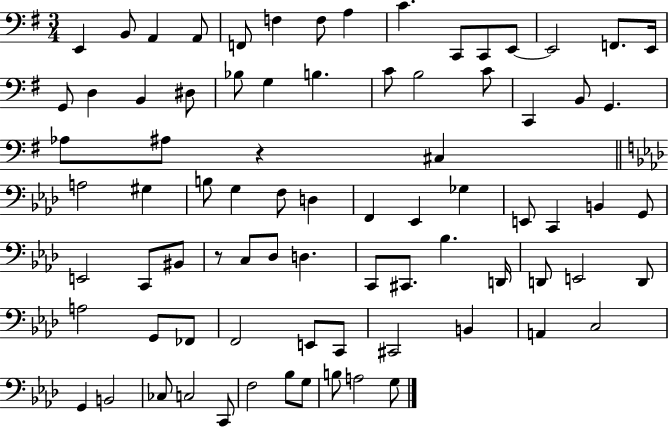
{
  \clef bass
  \numericTimeSignature
  \time 3/4
  \key g \major
  e,4 b,8 a,4 a,8 | f,8 f4 f8 a4 | c'4. c,8 c,8 e,8~ | e,2 f,8. e,16 | \break g,8 d4 b,4 dis8 | bes8 g4 b4. | c'8 b2 c'8 | c,4 b,8 g,4. | \break aes8 ais8 r4 cis4 | \bar "||" \break \key aes \major a2 gis4 | b8 g4 f8 d4 | f,4 ees,4 ges4 | e,8 c,4 b,4 g,8 | \break e,2 c,8 bis,8 | r8 c8 des8 d4. | c,8 cis,8. bes4. d,16 | d,8 e,2 d,8 | \break a2 g,8 fes,8 | f,2 e,8 c,8 | cis,2 b,4 | a,4 c2 | \break g,4 b,2 | ces8 c2 c,8 | f2 bes8 g8 | b8 a2 g8 | \break \bar "|."
}